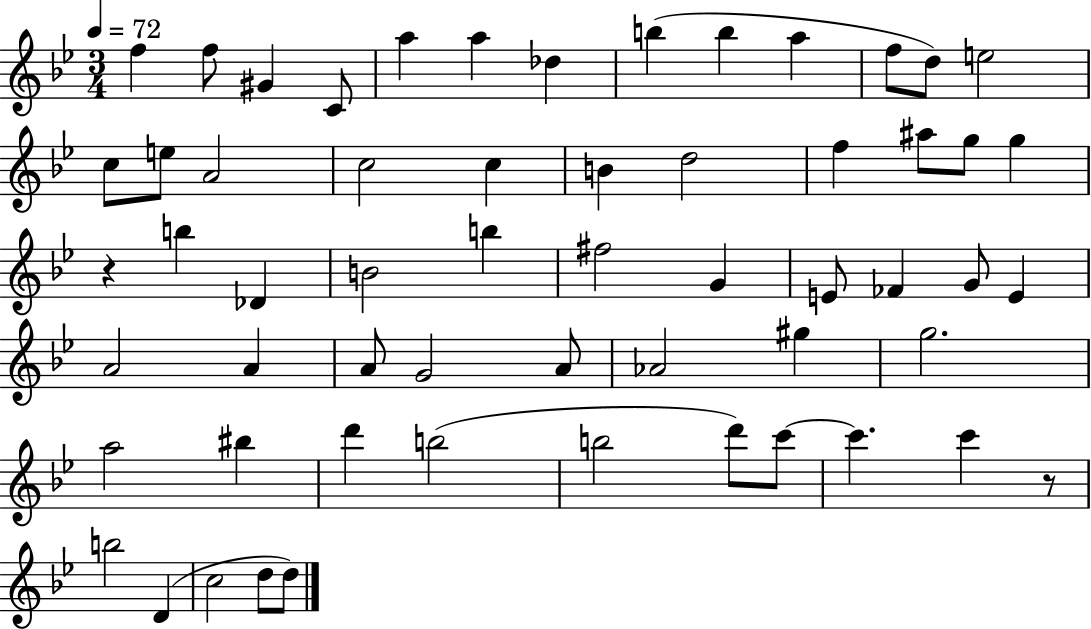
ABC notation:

X:1
T:
M:3/4
L:1/8
Q:1/4=72
K:Bb
f2 f ^G2 C | a2 a2 _d2 | (=b2 =b2 a2 | f d) =e4 |
c =e A4 | c4 c2 | =B2 d4 | f2 ^a g g2 |
z2 =b2 _D2 | =B4 =b2 | ^f4 G2 | =E _F2 G =E2 |
A4 A2 | A G4 A | _A4 ^g2 | g6 |
a4 ^b2 | d'2 (=b4 | =b4 d') c'- | c'3 c'2 z |
=b4 (D2 | c4 d d) |]